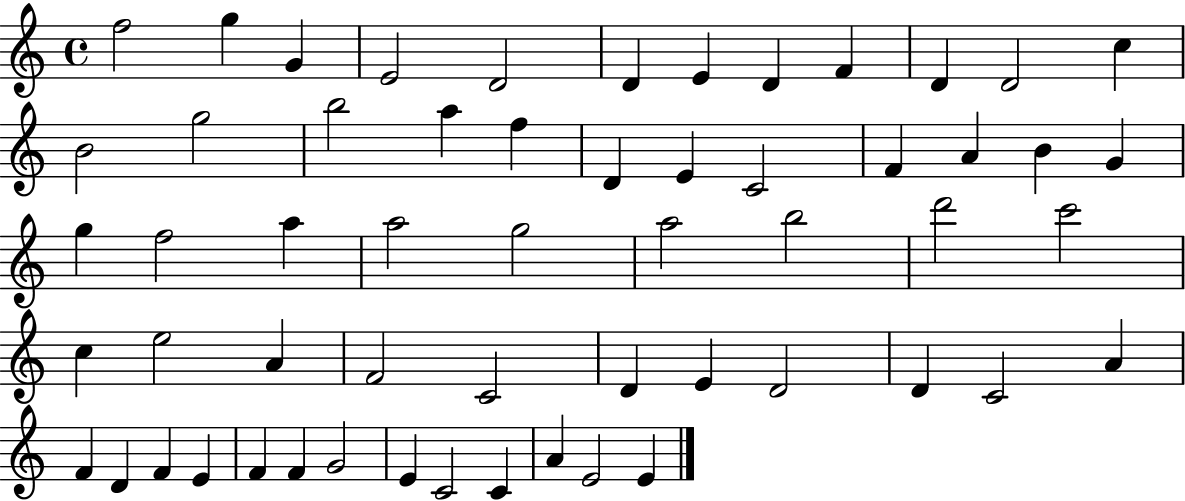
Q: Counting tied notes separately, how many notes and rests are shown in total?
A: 57